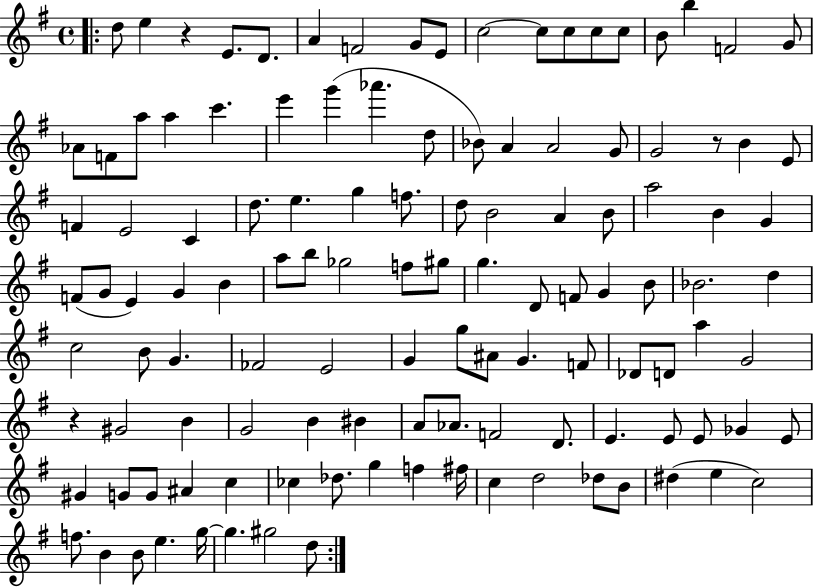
D5/e E5/q R/q E4/e. D4/e. A4/q F4/h G4/e E4/e C5/h C5/e C5/e C5/e C5/e B4/e B5/q F4/h G4/e Ab4/e F4/e A5/e A5/q C6/q. E6/q G6/q Ab6/q. D5/e Bb4/e A4/q A4/h G4/e G4/h R/e B4/q E4/e F4/q E4/h C4/q D5/e. E5/q. G5/q F5/e. D5/e B4/h A4/q B4/e A5/h B4/q G4/q F4/e G4/e E4/q G4/q B4/q A5/e B5/e Gb5/h F5/e G#5/e G5/q. D4/e F4/e G4/q B4/e Bb4/h. D5/q C5/h B4/e G4/q. Fb4/h E4/h G4/q G5/e A#4/e G4/q. F4/e Db4/e D4/e A5/q G4/h R/q G#4/h B4/q G4/h B4/q B#4/q A4/e Ab4/e. F4/h D4/e. E4/q. E4/e E4/e Gb4/q E4/e G#4/q G4/e G4/e A#4/q C5/q Cb5/q Db5/e. G5/q F5/q F#5/s C5/q D5/h Db5/e B4/e D#5/q E5/q C5/h F5/e. B4/q B4/e E5/q. G5/s G5/q. G#5/h D5/e